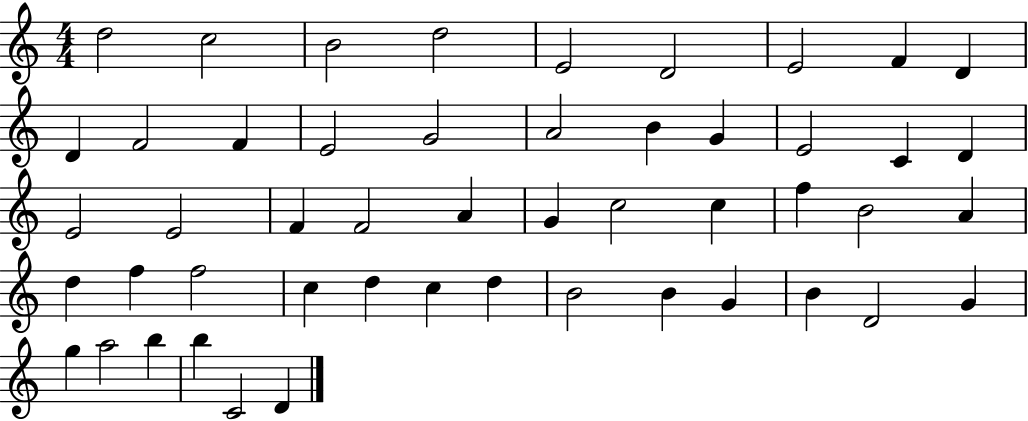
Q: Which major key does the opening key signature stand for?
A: C major